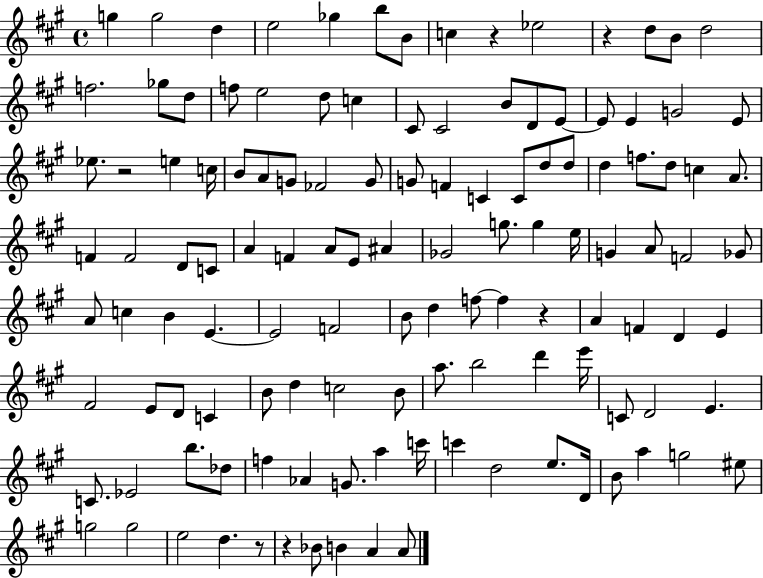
G5/q G5/h D5/q E5/h Gb5/q B5/e B4/e C5/q R/q Eb5/h R/q D5/e B4/e D5/h F5/h. Gb5/e D5/e F5/e E5/h D5/e C5/q C#4/e C#4/h B4/e D4/e E4/e E4/e E4/q G4/h E4/e Eb5/e. R/h E5/q C5/s B4/e A4/e G4/e Fb4/h G4/e G4/e F4/q C4/q C4/e D5/e D5/e D5/q F5/e. D5/e C5/q A4/e. F4/q F4/h D4/e C4/e A4/q F4/q A4/e E4/e A#4/q Gb4/h G5/e. G5/q E5/s G4/q A4/e F4/h Gb4/e A4/e C5/q B4/q E4/q. E4/h F4/h B4/e D5/q F5/e F5/q R/q A4/q F4/q D4/q E4/q F#4/h E4/e D4/e C4/q B4/e D5/q C5/h B4/e A5/e. B5/h D6/q E6/s C4/e D4/h E4/q. C4/e. Eb4/h B5/e. Db5/e F5/q Ab4/q G4/e. A5/q C6/s C6/q D5/h E5/e. D4/s B4/e A5/q G5/h E#5/e G5/h G5/h E5/h D5/q. R/e R/q Bb4/e B4/q A4/q A4/e